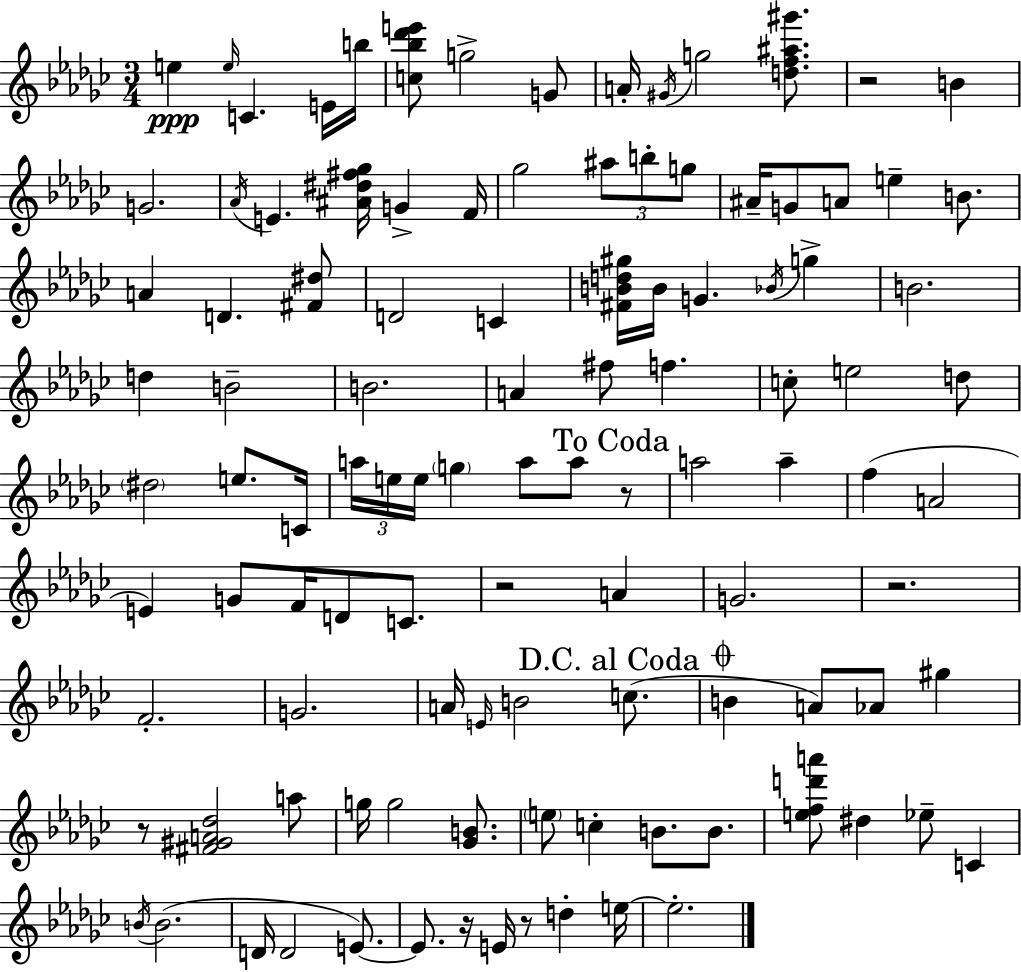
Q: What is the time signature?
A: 3/4